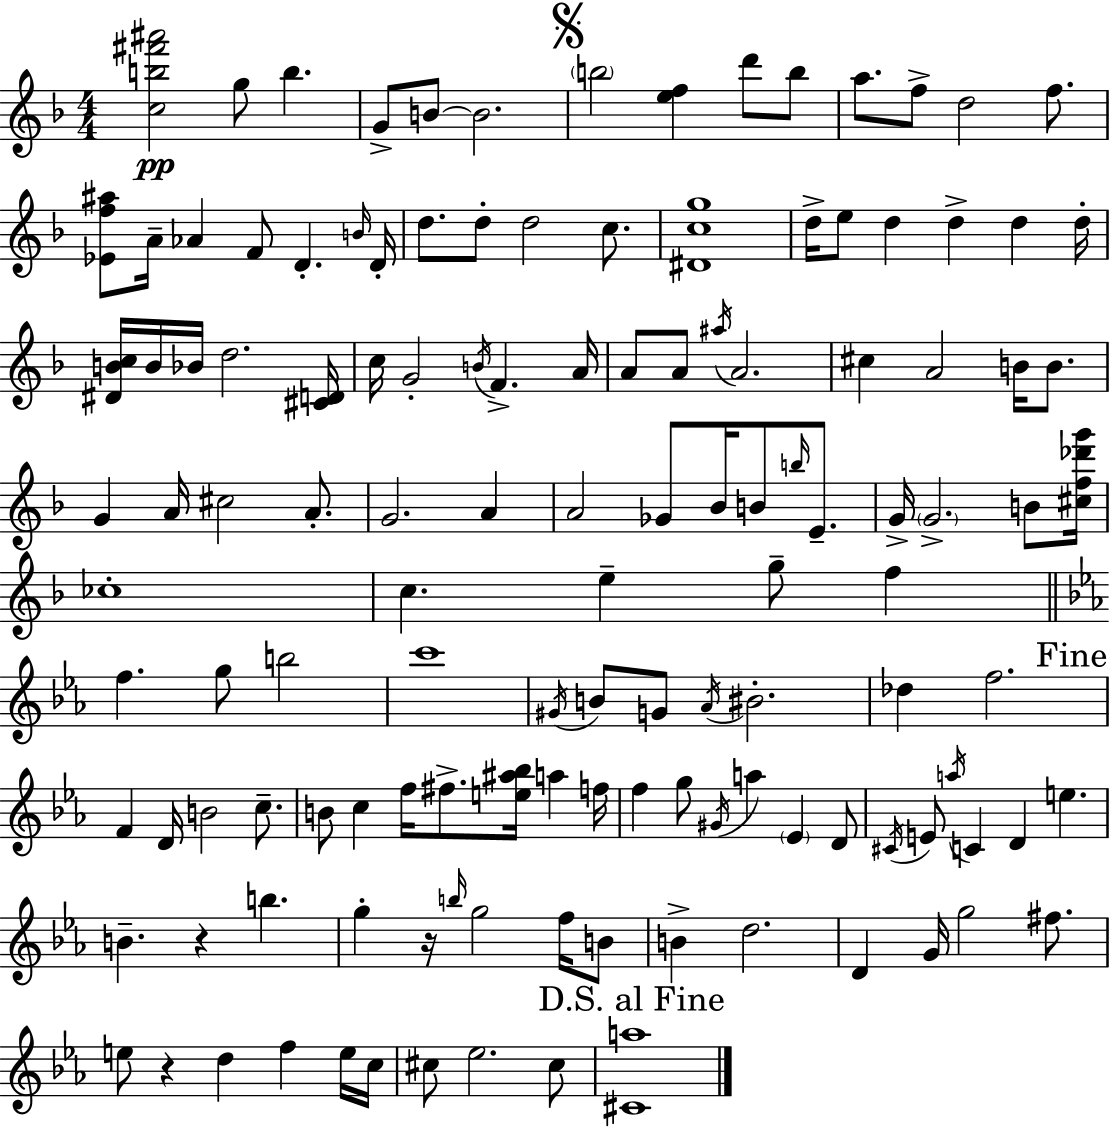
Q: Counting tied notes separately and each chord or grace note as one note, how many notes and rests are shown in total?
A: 130